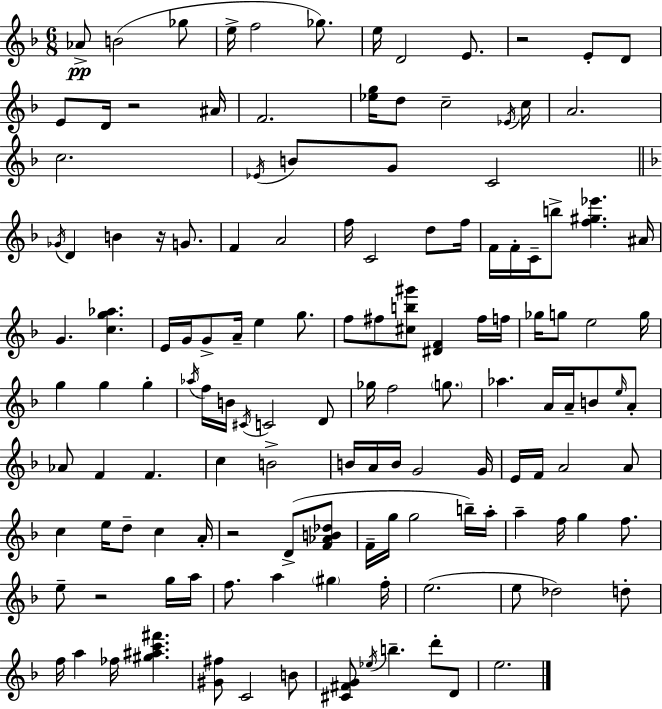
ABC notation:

X:1
T:
M:6/8
L:1/8
K:Dm
!pp!!accent!_A (=B4 _g | !accent!e/2 f4 _g3/2) | e/2 D4 E3/2 | z4 .E D |
E D/2 z4 ^A/2 | F6 | [_eg]/2 d !tenuto!c4 {/_E/2} c/2 | A6 |
c6 | {/_E/2} =B G C4 ||
K:Dm
{/_G/2} D2 =B2 z/2 =G3/2 | F2 A4 | f/2 C4 d f/2 | F/2 .F/2 !tenuto!C/2 !accent!=b [f^g_e']3 ^A/2 |
G3 [cg_a]3 | E/2 G/2 !accent!G !tenuto!A/2 e2 g3/2 | f ^f [^c=b^g'] [^D=F]2 ^f/2 =f/2 | _g/2 =g e4 =g/2 |
g2 g2 .g2 | {/_a/2} f/2 =B/2 {/^C/2} =C4 D | _g/2 f4 =g3/2 | _a3 =A/2 !tenuto!=A/2 =B {e/2} .=A |
_A F2 F3 | c2 !accent!=B4 | =B/2 A/2 =B/2 G4 G/2 | E/2 F/2 A4 A |
c2 e/2 !tenuto!d c2 .A/2 | z4 (!accent!D [F_A=B_d] | !tenuto!F/2 g/2 g4 !tenuto!=b/2) .a/2 | !tenuto!a2 f/2 g2 f3/2 |
!tenuto!e z4 g/2 a/2 | f3/2 a2 ^g2 .f/2 | (e6 | e _d4) .=d |
f/2 a2 _f/2 [^g^ac'^f']3 | [^G^f] C4 =B | [^C^FG] {/_e/2} !tenuto!=b3 .d' D | e6 |]